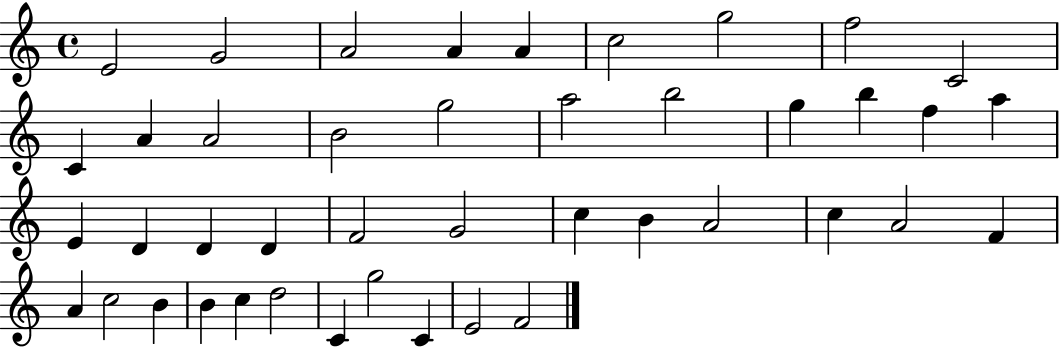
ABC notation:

X:1
T:
M:C
L:1/8
K:C
E4 G4 | A4 A2 A2 | c4 g4 | f4 C4 |
C2 A2 A4 | B4 g4 | a4 b4 | g2 b2 f2 a2 |
E2 D2 D2 D2 | F4 G4 | c2 B2 A4 | c2 A4 F2 |
A2 c4 B2 | B2 c2 d4 | C2 g4 C2 | E4 F4 |]